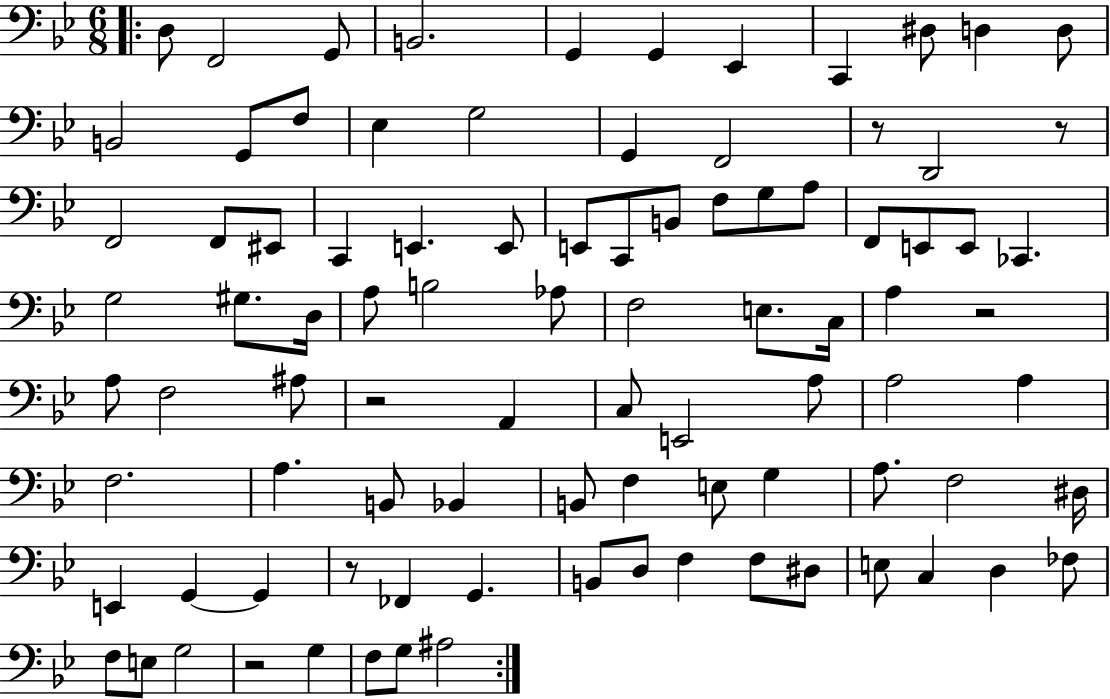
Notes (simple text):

D3/e F2/h G2/e B2/h. G2/q G2/q Eb2/q C2/q D#3/e D3/q D3/e B2/h G2/e F3/e Eb3/q G3/h G2/q F2/h R/e D2/h R/e F2/h F2/e E#2/e C2/q E2/q. E2/e E2/e C2/e B2/e F3/e G3/e A3/e F2/e E2/e E2/e Cb2/q. G3/h G#3/e. D3/s A3/e B3/h Ab3/e F3/h E3/e. C3/s A3/q R/h A3/e F3/h A#3/e R/h A2/q C3/e E2/h A3/e A3/h A3/q F3/h. A3/q. B2/e Bb2/q B2/e F3/q E3/e G3/q A3/e. F3/h D#3/s E2/q G2/q G2/q R/e Fb2/q G2/q. B2/e D3/e F3/q F3/e D#3/e E3/e C3/q D3/q Fb3/e F3/e E3/e G3/h R/h G3/q F3/e G3/e A#3/h